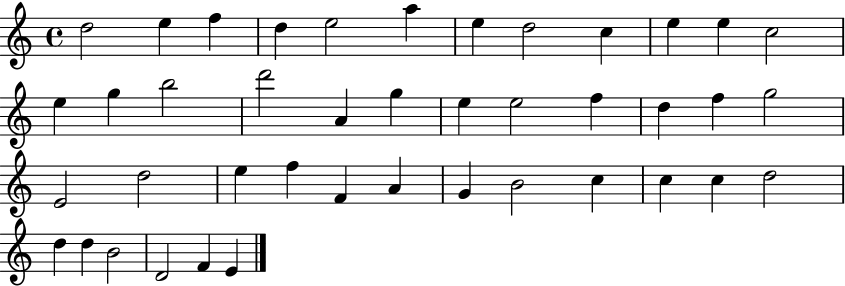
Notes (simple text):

D5/h E5/q F5/q D5/q E5/h A5/q E5/q D5/h C5/q E5/q E5/q C5/h E5/q G5/q B5/h D6/h A4/q G5/q E5/q E5/h F5/q D5/q F5/q G5/h E4/h D5/h E5/q F5/q F4/q A4/q G4/q B4/h C5/q C5/q C5/q D5/h D5/q D5/q B4/h D4/h F4/q E4/q